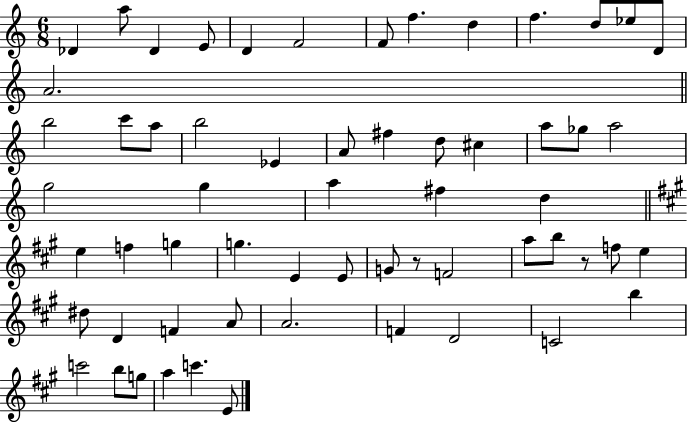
X:1
T:
M:6/8
L:1/8
K:C
_D2 a _D2 E | D2 F4 | F f3 d2 | f3 d _e D |
A6 ||
K:C
b4 c' a | b4 _E2 | A ^f2 d ^c2 | a _g a4 |
g4 g2 | a2 ^f2 d2 ||
K:A
e2 =f2 =g2 | =g3 E2 E | =G z =F4 | a b z =f e2 |
^d =D2 =F2 A | A6 | =F2 D4 | =C4 b2 |
=c'4 b =g | a2 =c'3 E |]